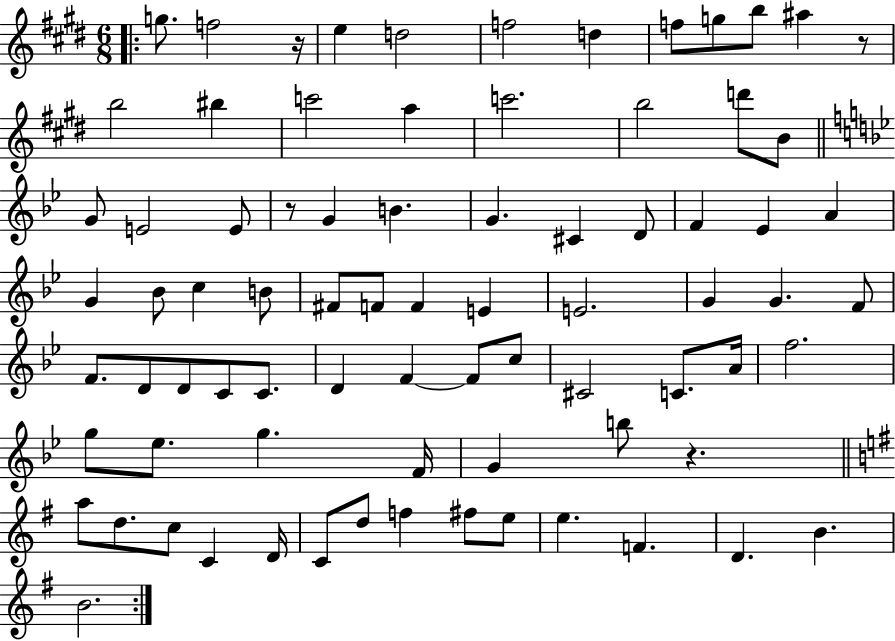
{
  \clef treble
  \numericTimeSignature
  \time 6/8
  \key e \major
  \repeat volta 2 { \bar ".|:" g''8. f''2 r16 | e''4 d''2 | f''2 d''4 | f''8 g''8 b''8 ais''4 r8 | \break b''2 bis''4 | c'''2 a''4 | c'''2. | b''2 d'''8 b'8 | \break \bar "||" \break \key bes \major g'8 e'2 e'8 | r8 g'4 b'4. | g'4. cis'4 d'8 | f'4 ees'4 a'4 | \break g'4 bes'8 c''4 b'8 | fis'8 f'8 f'4 e'4 | e'2. | g'4 g'4. f'8 | \break f'8. d'8 d'8 c'8 c'8. | d'4 f'4~ f'8 c''8 | cis'2 c'8. a'16 | f''2. | \break g''8 ees''8. g''4. f'16 | g'4 b''8 r4. | \bar "||" \break \key e \minor a''8 d''8. c''8 c'4 d'16 | c'8 d''8 f''4 fis''8 e''8 | e''4. f'4. | d'4. b'4. | \break b'2. | }
}